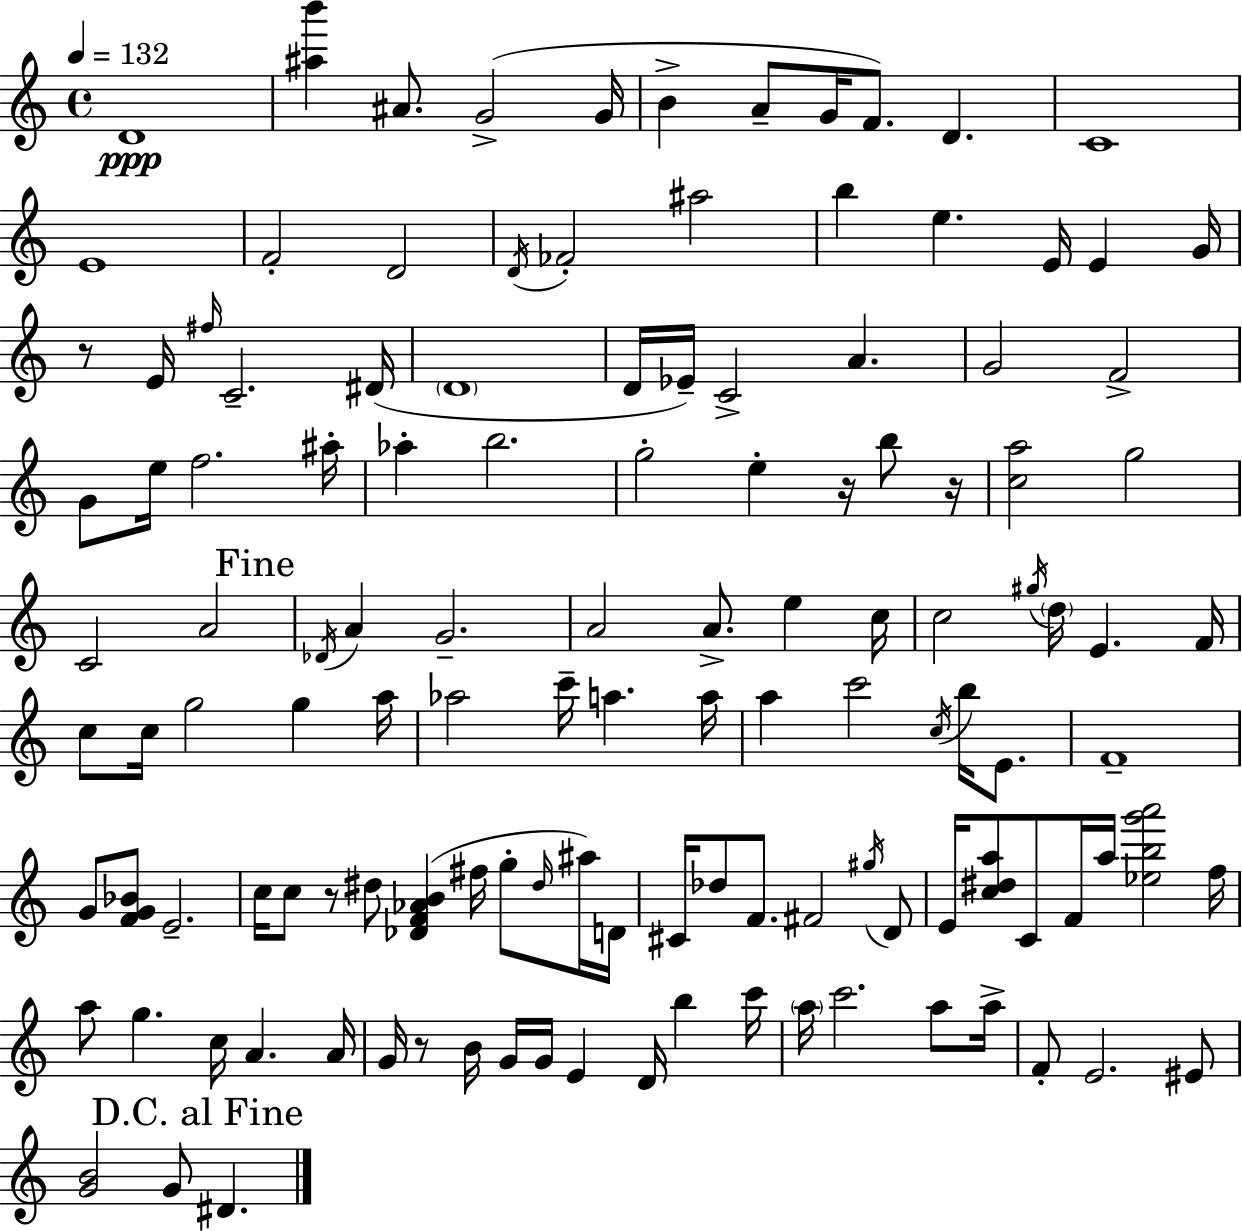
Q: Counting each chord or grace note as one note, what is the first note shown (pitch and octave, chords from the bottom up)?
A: D4